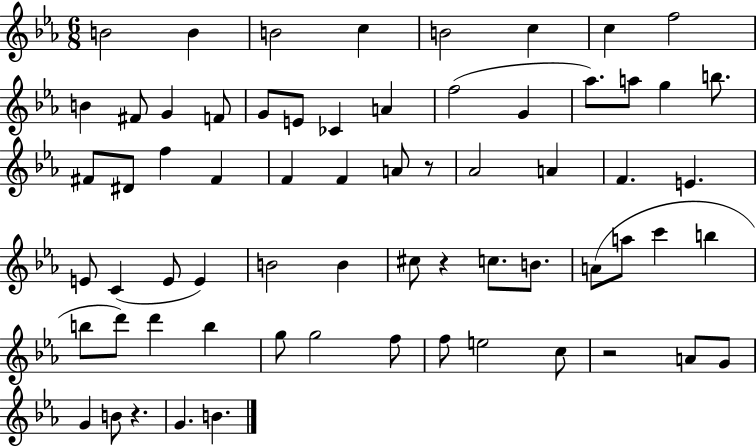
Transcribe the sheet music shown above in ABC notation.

X:1
T:
M:6/8
L:1/8
K:Eb
=B4 =B2 | =B4 c2 | =B4 c2 | c2 f4 |
=B2 ^F G2 =F | G =E _C2 =A2 | (f4 G2 | a3/2) =a g2 =b3/2 |
^F ^D =f2 ^F2 | F2 F2 =A z | A4 =A2 | F3 =E3 |
=E (C2 =E =E2) | =B4 =B2 | ^c z2 =c3/2 =B3/2 | (=A =a c'2 =b2 |
=b d') d'2 =b2 | g g4 f | f =e4 c | z4 =A G |
G2 =B z3 | G3 =B3 |]